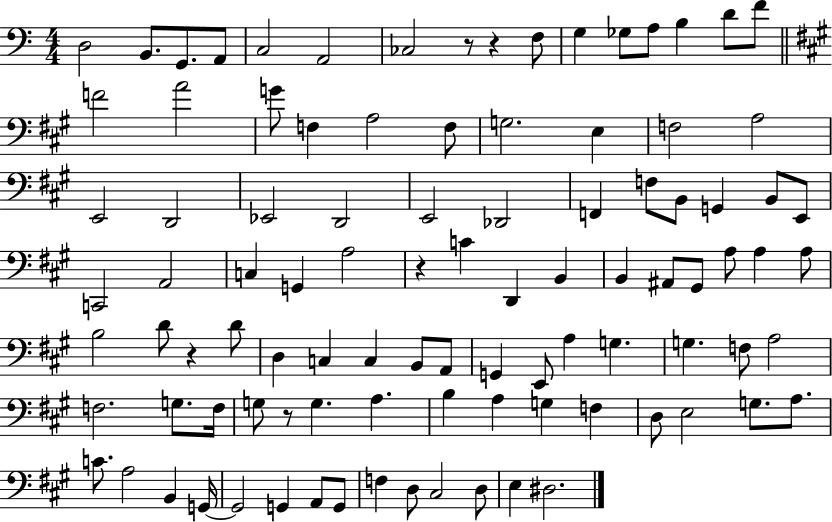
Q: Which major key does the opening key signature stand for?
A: C major